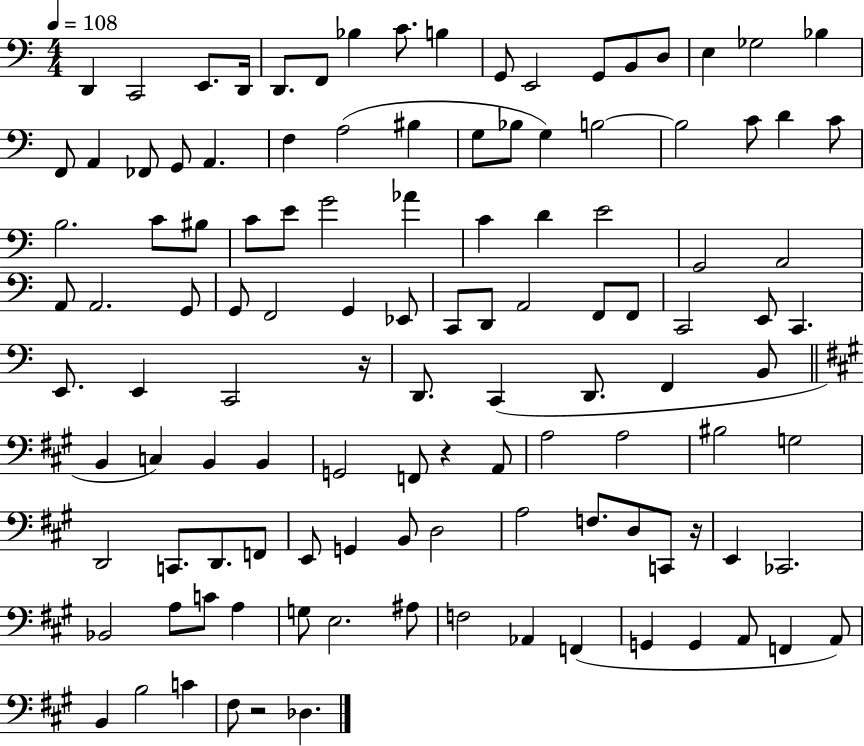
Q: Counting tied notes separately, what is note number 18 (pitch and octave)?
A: F2